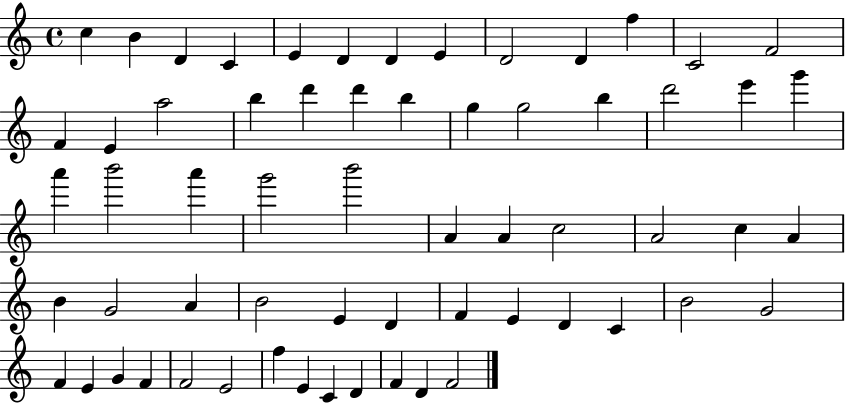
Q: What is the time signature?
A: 4/4